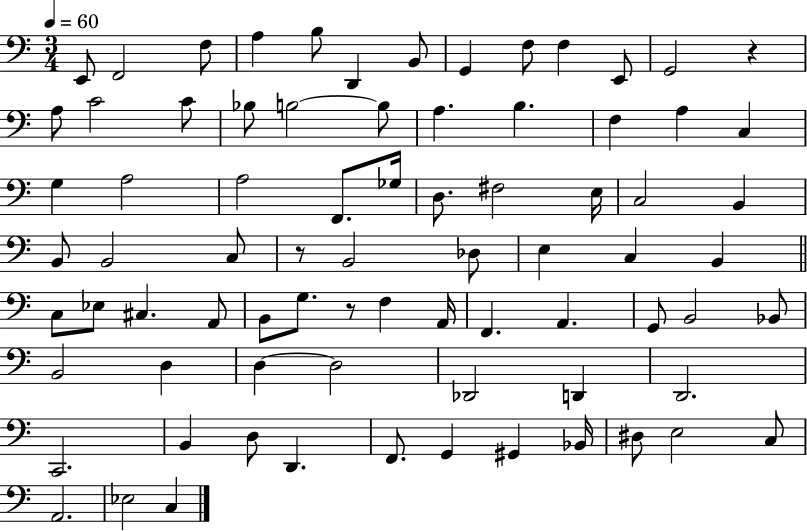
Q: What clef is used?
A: bass